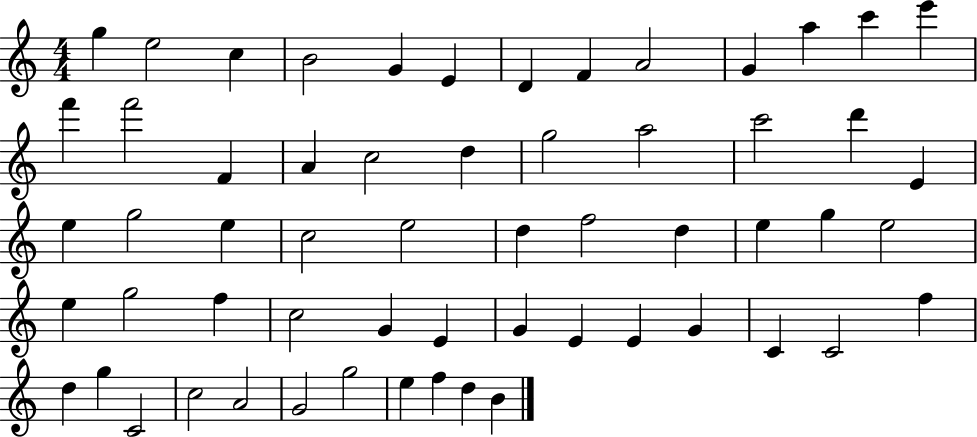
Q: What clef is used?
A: treble